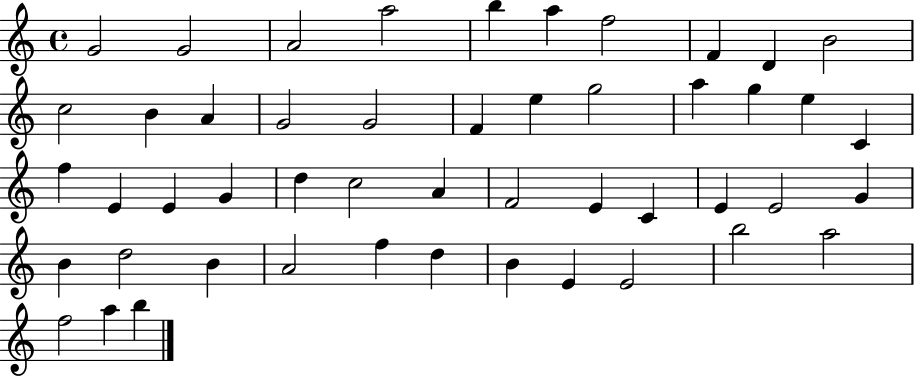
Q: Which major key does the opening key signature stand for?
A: C major